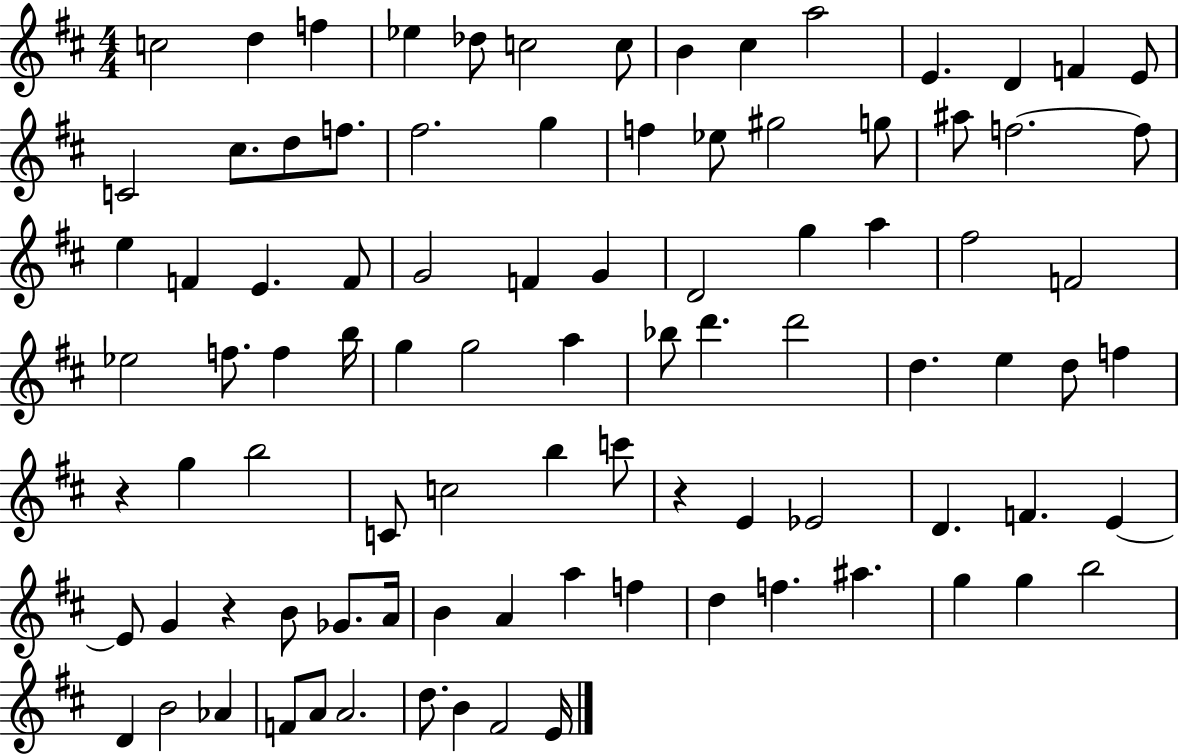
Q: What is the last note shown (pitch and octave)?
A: E4